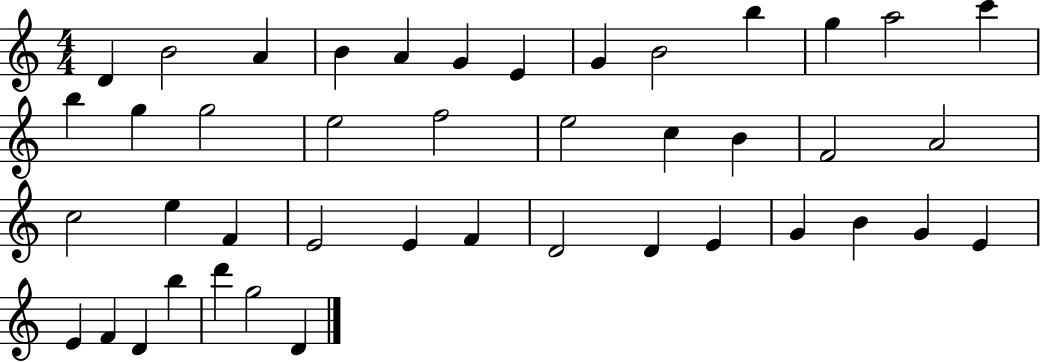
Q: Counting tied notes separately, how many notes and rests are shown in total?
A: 43